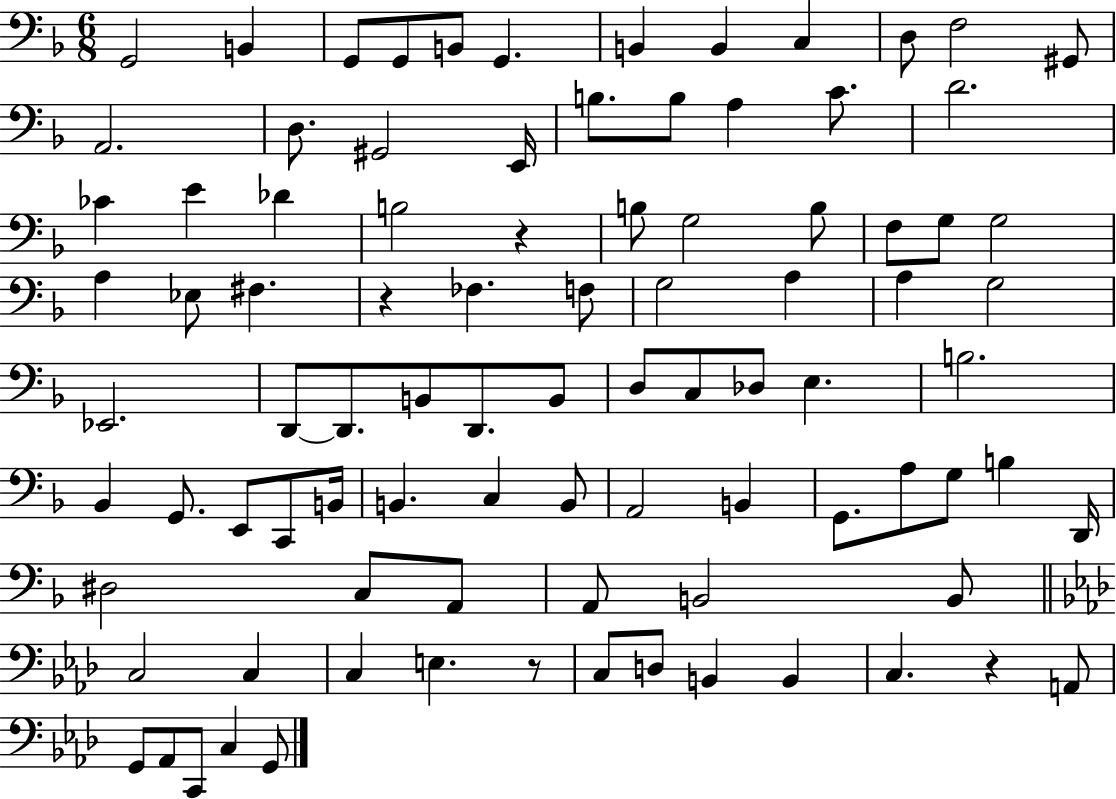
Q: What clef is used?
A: bass